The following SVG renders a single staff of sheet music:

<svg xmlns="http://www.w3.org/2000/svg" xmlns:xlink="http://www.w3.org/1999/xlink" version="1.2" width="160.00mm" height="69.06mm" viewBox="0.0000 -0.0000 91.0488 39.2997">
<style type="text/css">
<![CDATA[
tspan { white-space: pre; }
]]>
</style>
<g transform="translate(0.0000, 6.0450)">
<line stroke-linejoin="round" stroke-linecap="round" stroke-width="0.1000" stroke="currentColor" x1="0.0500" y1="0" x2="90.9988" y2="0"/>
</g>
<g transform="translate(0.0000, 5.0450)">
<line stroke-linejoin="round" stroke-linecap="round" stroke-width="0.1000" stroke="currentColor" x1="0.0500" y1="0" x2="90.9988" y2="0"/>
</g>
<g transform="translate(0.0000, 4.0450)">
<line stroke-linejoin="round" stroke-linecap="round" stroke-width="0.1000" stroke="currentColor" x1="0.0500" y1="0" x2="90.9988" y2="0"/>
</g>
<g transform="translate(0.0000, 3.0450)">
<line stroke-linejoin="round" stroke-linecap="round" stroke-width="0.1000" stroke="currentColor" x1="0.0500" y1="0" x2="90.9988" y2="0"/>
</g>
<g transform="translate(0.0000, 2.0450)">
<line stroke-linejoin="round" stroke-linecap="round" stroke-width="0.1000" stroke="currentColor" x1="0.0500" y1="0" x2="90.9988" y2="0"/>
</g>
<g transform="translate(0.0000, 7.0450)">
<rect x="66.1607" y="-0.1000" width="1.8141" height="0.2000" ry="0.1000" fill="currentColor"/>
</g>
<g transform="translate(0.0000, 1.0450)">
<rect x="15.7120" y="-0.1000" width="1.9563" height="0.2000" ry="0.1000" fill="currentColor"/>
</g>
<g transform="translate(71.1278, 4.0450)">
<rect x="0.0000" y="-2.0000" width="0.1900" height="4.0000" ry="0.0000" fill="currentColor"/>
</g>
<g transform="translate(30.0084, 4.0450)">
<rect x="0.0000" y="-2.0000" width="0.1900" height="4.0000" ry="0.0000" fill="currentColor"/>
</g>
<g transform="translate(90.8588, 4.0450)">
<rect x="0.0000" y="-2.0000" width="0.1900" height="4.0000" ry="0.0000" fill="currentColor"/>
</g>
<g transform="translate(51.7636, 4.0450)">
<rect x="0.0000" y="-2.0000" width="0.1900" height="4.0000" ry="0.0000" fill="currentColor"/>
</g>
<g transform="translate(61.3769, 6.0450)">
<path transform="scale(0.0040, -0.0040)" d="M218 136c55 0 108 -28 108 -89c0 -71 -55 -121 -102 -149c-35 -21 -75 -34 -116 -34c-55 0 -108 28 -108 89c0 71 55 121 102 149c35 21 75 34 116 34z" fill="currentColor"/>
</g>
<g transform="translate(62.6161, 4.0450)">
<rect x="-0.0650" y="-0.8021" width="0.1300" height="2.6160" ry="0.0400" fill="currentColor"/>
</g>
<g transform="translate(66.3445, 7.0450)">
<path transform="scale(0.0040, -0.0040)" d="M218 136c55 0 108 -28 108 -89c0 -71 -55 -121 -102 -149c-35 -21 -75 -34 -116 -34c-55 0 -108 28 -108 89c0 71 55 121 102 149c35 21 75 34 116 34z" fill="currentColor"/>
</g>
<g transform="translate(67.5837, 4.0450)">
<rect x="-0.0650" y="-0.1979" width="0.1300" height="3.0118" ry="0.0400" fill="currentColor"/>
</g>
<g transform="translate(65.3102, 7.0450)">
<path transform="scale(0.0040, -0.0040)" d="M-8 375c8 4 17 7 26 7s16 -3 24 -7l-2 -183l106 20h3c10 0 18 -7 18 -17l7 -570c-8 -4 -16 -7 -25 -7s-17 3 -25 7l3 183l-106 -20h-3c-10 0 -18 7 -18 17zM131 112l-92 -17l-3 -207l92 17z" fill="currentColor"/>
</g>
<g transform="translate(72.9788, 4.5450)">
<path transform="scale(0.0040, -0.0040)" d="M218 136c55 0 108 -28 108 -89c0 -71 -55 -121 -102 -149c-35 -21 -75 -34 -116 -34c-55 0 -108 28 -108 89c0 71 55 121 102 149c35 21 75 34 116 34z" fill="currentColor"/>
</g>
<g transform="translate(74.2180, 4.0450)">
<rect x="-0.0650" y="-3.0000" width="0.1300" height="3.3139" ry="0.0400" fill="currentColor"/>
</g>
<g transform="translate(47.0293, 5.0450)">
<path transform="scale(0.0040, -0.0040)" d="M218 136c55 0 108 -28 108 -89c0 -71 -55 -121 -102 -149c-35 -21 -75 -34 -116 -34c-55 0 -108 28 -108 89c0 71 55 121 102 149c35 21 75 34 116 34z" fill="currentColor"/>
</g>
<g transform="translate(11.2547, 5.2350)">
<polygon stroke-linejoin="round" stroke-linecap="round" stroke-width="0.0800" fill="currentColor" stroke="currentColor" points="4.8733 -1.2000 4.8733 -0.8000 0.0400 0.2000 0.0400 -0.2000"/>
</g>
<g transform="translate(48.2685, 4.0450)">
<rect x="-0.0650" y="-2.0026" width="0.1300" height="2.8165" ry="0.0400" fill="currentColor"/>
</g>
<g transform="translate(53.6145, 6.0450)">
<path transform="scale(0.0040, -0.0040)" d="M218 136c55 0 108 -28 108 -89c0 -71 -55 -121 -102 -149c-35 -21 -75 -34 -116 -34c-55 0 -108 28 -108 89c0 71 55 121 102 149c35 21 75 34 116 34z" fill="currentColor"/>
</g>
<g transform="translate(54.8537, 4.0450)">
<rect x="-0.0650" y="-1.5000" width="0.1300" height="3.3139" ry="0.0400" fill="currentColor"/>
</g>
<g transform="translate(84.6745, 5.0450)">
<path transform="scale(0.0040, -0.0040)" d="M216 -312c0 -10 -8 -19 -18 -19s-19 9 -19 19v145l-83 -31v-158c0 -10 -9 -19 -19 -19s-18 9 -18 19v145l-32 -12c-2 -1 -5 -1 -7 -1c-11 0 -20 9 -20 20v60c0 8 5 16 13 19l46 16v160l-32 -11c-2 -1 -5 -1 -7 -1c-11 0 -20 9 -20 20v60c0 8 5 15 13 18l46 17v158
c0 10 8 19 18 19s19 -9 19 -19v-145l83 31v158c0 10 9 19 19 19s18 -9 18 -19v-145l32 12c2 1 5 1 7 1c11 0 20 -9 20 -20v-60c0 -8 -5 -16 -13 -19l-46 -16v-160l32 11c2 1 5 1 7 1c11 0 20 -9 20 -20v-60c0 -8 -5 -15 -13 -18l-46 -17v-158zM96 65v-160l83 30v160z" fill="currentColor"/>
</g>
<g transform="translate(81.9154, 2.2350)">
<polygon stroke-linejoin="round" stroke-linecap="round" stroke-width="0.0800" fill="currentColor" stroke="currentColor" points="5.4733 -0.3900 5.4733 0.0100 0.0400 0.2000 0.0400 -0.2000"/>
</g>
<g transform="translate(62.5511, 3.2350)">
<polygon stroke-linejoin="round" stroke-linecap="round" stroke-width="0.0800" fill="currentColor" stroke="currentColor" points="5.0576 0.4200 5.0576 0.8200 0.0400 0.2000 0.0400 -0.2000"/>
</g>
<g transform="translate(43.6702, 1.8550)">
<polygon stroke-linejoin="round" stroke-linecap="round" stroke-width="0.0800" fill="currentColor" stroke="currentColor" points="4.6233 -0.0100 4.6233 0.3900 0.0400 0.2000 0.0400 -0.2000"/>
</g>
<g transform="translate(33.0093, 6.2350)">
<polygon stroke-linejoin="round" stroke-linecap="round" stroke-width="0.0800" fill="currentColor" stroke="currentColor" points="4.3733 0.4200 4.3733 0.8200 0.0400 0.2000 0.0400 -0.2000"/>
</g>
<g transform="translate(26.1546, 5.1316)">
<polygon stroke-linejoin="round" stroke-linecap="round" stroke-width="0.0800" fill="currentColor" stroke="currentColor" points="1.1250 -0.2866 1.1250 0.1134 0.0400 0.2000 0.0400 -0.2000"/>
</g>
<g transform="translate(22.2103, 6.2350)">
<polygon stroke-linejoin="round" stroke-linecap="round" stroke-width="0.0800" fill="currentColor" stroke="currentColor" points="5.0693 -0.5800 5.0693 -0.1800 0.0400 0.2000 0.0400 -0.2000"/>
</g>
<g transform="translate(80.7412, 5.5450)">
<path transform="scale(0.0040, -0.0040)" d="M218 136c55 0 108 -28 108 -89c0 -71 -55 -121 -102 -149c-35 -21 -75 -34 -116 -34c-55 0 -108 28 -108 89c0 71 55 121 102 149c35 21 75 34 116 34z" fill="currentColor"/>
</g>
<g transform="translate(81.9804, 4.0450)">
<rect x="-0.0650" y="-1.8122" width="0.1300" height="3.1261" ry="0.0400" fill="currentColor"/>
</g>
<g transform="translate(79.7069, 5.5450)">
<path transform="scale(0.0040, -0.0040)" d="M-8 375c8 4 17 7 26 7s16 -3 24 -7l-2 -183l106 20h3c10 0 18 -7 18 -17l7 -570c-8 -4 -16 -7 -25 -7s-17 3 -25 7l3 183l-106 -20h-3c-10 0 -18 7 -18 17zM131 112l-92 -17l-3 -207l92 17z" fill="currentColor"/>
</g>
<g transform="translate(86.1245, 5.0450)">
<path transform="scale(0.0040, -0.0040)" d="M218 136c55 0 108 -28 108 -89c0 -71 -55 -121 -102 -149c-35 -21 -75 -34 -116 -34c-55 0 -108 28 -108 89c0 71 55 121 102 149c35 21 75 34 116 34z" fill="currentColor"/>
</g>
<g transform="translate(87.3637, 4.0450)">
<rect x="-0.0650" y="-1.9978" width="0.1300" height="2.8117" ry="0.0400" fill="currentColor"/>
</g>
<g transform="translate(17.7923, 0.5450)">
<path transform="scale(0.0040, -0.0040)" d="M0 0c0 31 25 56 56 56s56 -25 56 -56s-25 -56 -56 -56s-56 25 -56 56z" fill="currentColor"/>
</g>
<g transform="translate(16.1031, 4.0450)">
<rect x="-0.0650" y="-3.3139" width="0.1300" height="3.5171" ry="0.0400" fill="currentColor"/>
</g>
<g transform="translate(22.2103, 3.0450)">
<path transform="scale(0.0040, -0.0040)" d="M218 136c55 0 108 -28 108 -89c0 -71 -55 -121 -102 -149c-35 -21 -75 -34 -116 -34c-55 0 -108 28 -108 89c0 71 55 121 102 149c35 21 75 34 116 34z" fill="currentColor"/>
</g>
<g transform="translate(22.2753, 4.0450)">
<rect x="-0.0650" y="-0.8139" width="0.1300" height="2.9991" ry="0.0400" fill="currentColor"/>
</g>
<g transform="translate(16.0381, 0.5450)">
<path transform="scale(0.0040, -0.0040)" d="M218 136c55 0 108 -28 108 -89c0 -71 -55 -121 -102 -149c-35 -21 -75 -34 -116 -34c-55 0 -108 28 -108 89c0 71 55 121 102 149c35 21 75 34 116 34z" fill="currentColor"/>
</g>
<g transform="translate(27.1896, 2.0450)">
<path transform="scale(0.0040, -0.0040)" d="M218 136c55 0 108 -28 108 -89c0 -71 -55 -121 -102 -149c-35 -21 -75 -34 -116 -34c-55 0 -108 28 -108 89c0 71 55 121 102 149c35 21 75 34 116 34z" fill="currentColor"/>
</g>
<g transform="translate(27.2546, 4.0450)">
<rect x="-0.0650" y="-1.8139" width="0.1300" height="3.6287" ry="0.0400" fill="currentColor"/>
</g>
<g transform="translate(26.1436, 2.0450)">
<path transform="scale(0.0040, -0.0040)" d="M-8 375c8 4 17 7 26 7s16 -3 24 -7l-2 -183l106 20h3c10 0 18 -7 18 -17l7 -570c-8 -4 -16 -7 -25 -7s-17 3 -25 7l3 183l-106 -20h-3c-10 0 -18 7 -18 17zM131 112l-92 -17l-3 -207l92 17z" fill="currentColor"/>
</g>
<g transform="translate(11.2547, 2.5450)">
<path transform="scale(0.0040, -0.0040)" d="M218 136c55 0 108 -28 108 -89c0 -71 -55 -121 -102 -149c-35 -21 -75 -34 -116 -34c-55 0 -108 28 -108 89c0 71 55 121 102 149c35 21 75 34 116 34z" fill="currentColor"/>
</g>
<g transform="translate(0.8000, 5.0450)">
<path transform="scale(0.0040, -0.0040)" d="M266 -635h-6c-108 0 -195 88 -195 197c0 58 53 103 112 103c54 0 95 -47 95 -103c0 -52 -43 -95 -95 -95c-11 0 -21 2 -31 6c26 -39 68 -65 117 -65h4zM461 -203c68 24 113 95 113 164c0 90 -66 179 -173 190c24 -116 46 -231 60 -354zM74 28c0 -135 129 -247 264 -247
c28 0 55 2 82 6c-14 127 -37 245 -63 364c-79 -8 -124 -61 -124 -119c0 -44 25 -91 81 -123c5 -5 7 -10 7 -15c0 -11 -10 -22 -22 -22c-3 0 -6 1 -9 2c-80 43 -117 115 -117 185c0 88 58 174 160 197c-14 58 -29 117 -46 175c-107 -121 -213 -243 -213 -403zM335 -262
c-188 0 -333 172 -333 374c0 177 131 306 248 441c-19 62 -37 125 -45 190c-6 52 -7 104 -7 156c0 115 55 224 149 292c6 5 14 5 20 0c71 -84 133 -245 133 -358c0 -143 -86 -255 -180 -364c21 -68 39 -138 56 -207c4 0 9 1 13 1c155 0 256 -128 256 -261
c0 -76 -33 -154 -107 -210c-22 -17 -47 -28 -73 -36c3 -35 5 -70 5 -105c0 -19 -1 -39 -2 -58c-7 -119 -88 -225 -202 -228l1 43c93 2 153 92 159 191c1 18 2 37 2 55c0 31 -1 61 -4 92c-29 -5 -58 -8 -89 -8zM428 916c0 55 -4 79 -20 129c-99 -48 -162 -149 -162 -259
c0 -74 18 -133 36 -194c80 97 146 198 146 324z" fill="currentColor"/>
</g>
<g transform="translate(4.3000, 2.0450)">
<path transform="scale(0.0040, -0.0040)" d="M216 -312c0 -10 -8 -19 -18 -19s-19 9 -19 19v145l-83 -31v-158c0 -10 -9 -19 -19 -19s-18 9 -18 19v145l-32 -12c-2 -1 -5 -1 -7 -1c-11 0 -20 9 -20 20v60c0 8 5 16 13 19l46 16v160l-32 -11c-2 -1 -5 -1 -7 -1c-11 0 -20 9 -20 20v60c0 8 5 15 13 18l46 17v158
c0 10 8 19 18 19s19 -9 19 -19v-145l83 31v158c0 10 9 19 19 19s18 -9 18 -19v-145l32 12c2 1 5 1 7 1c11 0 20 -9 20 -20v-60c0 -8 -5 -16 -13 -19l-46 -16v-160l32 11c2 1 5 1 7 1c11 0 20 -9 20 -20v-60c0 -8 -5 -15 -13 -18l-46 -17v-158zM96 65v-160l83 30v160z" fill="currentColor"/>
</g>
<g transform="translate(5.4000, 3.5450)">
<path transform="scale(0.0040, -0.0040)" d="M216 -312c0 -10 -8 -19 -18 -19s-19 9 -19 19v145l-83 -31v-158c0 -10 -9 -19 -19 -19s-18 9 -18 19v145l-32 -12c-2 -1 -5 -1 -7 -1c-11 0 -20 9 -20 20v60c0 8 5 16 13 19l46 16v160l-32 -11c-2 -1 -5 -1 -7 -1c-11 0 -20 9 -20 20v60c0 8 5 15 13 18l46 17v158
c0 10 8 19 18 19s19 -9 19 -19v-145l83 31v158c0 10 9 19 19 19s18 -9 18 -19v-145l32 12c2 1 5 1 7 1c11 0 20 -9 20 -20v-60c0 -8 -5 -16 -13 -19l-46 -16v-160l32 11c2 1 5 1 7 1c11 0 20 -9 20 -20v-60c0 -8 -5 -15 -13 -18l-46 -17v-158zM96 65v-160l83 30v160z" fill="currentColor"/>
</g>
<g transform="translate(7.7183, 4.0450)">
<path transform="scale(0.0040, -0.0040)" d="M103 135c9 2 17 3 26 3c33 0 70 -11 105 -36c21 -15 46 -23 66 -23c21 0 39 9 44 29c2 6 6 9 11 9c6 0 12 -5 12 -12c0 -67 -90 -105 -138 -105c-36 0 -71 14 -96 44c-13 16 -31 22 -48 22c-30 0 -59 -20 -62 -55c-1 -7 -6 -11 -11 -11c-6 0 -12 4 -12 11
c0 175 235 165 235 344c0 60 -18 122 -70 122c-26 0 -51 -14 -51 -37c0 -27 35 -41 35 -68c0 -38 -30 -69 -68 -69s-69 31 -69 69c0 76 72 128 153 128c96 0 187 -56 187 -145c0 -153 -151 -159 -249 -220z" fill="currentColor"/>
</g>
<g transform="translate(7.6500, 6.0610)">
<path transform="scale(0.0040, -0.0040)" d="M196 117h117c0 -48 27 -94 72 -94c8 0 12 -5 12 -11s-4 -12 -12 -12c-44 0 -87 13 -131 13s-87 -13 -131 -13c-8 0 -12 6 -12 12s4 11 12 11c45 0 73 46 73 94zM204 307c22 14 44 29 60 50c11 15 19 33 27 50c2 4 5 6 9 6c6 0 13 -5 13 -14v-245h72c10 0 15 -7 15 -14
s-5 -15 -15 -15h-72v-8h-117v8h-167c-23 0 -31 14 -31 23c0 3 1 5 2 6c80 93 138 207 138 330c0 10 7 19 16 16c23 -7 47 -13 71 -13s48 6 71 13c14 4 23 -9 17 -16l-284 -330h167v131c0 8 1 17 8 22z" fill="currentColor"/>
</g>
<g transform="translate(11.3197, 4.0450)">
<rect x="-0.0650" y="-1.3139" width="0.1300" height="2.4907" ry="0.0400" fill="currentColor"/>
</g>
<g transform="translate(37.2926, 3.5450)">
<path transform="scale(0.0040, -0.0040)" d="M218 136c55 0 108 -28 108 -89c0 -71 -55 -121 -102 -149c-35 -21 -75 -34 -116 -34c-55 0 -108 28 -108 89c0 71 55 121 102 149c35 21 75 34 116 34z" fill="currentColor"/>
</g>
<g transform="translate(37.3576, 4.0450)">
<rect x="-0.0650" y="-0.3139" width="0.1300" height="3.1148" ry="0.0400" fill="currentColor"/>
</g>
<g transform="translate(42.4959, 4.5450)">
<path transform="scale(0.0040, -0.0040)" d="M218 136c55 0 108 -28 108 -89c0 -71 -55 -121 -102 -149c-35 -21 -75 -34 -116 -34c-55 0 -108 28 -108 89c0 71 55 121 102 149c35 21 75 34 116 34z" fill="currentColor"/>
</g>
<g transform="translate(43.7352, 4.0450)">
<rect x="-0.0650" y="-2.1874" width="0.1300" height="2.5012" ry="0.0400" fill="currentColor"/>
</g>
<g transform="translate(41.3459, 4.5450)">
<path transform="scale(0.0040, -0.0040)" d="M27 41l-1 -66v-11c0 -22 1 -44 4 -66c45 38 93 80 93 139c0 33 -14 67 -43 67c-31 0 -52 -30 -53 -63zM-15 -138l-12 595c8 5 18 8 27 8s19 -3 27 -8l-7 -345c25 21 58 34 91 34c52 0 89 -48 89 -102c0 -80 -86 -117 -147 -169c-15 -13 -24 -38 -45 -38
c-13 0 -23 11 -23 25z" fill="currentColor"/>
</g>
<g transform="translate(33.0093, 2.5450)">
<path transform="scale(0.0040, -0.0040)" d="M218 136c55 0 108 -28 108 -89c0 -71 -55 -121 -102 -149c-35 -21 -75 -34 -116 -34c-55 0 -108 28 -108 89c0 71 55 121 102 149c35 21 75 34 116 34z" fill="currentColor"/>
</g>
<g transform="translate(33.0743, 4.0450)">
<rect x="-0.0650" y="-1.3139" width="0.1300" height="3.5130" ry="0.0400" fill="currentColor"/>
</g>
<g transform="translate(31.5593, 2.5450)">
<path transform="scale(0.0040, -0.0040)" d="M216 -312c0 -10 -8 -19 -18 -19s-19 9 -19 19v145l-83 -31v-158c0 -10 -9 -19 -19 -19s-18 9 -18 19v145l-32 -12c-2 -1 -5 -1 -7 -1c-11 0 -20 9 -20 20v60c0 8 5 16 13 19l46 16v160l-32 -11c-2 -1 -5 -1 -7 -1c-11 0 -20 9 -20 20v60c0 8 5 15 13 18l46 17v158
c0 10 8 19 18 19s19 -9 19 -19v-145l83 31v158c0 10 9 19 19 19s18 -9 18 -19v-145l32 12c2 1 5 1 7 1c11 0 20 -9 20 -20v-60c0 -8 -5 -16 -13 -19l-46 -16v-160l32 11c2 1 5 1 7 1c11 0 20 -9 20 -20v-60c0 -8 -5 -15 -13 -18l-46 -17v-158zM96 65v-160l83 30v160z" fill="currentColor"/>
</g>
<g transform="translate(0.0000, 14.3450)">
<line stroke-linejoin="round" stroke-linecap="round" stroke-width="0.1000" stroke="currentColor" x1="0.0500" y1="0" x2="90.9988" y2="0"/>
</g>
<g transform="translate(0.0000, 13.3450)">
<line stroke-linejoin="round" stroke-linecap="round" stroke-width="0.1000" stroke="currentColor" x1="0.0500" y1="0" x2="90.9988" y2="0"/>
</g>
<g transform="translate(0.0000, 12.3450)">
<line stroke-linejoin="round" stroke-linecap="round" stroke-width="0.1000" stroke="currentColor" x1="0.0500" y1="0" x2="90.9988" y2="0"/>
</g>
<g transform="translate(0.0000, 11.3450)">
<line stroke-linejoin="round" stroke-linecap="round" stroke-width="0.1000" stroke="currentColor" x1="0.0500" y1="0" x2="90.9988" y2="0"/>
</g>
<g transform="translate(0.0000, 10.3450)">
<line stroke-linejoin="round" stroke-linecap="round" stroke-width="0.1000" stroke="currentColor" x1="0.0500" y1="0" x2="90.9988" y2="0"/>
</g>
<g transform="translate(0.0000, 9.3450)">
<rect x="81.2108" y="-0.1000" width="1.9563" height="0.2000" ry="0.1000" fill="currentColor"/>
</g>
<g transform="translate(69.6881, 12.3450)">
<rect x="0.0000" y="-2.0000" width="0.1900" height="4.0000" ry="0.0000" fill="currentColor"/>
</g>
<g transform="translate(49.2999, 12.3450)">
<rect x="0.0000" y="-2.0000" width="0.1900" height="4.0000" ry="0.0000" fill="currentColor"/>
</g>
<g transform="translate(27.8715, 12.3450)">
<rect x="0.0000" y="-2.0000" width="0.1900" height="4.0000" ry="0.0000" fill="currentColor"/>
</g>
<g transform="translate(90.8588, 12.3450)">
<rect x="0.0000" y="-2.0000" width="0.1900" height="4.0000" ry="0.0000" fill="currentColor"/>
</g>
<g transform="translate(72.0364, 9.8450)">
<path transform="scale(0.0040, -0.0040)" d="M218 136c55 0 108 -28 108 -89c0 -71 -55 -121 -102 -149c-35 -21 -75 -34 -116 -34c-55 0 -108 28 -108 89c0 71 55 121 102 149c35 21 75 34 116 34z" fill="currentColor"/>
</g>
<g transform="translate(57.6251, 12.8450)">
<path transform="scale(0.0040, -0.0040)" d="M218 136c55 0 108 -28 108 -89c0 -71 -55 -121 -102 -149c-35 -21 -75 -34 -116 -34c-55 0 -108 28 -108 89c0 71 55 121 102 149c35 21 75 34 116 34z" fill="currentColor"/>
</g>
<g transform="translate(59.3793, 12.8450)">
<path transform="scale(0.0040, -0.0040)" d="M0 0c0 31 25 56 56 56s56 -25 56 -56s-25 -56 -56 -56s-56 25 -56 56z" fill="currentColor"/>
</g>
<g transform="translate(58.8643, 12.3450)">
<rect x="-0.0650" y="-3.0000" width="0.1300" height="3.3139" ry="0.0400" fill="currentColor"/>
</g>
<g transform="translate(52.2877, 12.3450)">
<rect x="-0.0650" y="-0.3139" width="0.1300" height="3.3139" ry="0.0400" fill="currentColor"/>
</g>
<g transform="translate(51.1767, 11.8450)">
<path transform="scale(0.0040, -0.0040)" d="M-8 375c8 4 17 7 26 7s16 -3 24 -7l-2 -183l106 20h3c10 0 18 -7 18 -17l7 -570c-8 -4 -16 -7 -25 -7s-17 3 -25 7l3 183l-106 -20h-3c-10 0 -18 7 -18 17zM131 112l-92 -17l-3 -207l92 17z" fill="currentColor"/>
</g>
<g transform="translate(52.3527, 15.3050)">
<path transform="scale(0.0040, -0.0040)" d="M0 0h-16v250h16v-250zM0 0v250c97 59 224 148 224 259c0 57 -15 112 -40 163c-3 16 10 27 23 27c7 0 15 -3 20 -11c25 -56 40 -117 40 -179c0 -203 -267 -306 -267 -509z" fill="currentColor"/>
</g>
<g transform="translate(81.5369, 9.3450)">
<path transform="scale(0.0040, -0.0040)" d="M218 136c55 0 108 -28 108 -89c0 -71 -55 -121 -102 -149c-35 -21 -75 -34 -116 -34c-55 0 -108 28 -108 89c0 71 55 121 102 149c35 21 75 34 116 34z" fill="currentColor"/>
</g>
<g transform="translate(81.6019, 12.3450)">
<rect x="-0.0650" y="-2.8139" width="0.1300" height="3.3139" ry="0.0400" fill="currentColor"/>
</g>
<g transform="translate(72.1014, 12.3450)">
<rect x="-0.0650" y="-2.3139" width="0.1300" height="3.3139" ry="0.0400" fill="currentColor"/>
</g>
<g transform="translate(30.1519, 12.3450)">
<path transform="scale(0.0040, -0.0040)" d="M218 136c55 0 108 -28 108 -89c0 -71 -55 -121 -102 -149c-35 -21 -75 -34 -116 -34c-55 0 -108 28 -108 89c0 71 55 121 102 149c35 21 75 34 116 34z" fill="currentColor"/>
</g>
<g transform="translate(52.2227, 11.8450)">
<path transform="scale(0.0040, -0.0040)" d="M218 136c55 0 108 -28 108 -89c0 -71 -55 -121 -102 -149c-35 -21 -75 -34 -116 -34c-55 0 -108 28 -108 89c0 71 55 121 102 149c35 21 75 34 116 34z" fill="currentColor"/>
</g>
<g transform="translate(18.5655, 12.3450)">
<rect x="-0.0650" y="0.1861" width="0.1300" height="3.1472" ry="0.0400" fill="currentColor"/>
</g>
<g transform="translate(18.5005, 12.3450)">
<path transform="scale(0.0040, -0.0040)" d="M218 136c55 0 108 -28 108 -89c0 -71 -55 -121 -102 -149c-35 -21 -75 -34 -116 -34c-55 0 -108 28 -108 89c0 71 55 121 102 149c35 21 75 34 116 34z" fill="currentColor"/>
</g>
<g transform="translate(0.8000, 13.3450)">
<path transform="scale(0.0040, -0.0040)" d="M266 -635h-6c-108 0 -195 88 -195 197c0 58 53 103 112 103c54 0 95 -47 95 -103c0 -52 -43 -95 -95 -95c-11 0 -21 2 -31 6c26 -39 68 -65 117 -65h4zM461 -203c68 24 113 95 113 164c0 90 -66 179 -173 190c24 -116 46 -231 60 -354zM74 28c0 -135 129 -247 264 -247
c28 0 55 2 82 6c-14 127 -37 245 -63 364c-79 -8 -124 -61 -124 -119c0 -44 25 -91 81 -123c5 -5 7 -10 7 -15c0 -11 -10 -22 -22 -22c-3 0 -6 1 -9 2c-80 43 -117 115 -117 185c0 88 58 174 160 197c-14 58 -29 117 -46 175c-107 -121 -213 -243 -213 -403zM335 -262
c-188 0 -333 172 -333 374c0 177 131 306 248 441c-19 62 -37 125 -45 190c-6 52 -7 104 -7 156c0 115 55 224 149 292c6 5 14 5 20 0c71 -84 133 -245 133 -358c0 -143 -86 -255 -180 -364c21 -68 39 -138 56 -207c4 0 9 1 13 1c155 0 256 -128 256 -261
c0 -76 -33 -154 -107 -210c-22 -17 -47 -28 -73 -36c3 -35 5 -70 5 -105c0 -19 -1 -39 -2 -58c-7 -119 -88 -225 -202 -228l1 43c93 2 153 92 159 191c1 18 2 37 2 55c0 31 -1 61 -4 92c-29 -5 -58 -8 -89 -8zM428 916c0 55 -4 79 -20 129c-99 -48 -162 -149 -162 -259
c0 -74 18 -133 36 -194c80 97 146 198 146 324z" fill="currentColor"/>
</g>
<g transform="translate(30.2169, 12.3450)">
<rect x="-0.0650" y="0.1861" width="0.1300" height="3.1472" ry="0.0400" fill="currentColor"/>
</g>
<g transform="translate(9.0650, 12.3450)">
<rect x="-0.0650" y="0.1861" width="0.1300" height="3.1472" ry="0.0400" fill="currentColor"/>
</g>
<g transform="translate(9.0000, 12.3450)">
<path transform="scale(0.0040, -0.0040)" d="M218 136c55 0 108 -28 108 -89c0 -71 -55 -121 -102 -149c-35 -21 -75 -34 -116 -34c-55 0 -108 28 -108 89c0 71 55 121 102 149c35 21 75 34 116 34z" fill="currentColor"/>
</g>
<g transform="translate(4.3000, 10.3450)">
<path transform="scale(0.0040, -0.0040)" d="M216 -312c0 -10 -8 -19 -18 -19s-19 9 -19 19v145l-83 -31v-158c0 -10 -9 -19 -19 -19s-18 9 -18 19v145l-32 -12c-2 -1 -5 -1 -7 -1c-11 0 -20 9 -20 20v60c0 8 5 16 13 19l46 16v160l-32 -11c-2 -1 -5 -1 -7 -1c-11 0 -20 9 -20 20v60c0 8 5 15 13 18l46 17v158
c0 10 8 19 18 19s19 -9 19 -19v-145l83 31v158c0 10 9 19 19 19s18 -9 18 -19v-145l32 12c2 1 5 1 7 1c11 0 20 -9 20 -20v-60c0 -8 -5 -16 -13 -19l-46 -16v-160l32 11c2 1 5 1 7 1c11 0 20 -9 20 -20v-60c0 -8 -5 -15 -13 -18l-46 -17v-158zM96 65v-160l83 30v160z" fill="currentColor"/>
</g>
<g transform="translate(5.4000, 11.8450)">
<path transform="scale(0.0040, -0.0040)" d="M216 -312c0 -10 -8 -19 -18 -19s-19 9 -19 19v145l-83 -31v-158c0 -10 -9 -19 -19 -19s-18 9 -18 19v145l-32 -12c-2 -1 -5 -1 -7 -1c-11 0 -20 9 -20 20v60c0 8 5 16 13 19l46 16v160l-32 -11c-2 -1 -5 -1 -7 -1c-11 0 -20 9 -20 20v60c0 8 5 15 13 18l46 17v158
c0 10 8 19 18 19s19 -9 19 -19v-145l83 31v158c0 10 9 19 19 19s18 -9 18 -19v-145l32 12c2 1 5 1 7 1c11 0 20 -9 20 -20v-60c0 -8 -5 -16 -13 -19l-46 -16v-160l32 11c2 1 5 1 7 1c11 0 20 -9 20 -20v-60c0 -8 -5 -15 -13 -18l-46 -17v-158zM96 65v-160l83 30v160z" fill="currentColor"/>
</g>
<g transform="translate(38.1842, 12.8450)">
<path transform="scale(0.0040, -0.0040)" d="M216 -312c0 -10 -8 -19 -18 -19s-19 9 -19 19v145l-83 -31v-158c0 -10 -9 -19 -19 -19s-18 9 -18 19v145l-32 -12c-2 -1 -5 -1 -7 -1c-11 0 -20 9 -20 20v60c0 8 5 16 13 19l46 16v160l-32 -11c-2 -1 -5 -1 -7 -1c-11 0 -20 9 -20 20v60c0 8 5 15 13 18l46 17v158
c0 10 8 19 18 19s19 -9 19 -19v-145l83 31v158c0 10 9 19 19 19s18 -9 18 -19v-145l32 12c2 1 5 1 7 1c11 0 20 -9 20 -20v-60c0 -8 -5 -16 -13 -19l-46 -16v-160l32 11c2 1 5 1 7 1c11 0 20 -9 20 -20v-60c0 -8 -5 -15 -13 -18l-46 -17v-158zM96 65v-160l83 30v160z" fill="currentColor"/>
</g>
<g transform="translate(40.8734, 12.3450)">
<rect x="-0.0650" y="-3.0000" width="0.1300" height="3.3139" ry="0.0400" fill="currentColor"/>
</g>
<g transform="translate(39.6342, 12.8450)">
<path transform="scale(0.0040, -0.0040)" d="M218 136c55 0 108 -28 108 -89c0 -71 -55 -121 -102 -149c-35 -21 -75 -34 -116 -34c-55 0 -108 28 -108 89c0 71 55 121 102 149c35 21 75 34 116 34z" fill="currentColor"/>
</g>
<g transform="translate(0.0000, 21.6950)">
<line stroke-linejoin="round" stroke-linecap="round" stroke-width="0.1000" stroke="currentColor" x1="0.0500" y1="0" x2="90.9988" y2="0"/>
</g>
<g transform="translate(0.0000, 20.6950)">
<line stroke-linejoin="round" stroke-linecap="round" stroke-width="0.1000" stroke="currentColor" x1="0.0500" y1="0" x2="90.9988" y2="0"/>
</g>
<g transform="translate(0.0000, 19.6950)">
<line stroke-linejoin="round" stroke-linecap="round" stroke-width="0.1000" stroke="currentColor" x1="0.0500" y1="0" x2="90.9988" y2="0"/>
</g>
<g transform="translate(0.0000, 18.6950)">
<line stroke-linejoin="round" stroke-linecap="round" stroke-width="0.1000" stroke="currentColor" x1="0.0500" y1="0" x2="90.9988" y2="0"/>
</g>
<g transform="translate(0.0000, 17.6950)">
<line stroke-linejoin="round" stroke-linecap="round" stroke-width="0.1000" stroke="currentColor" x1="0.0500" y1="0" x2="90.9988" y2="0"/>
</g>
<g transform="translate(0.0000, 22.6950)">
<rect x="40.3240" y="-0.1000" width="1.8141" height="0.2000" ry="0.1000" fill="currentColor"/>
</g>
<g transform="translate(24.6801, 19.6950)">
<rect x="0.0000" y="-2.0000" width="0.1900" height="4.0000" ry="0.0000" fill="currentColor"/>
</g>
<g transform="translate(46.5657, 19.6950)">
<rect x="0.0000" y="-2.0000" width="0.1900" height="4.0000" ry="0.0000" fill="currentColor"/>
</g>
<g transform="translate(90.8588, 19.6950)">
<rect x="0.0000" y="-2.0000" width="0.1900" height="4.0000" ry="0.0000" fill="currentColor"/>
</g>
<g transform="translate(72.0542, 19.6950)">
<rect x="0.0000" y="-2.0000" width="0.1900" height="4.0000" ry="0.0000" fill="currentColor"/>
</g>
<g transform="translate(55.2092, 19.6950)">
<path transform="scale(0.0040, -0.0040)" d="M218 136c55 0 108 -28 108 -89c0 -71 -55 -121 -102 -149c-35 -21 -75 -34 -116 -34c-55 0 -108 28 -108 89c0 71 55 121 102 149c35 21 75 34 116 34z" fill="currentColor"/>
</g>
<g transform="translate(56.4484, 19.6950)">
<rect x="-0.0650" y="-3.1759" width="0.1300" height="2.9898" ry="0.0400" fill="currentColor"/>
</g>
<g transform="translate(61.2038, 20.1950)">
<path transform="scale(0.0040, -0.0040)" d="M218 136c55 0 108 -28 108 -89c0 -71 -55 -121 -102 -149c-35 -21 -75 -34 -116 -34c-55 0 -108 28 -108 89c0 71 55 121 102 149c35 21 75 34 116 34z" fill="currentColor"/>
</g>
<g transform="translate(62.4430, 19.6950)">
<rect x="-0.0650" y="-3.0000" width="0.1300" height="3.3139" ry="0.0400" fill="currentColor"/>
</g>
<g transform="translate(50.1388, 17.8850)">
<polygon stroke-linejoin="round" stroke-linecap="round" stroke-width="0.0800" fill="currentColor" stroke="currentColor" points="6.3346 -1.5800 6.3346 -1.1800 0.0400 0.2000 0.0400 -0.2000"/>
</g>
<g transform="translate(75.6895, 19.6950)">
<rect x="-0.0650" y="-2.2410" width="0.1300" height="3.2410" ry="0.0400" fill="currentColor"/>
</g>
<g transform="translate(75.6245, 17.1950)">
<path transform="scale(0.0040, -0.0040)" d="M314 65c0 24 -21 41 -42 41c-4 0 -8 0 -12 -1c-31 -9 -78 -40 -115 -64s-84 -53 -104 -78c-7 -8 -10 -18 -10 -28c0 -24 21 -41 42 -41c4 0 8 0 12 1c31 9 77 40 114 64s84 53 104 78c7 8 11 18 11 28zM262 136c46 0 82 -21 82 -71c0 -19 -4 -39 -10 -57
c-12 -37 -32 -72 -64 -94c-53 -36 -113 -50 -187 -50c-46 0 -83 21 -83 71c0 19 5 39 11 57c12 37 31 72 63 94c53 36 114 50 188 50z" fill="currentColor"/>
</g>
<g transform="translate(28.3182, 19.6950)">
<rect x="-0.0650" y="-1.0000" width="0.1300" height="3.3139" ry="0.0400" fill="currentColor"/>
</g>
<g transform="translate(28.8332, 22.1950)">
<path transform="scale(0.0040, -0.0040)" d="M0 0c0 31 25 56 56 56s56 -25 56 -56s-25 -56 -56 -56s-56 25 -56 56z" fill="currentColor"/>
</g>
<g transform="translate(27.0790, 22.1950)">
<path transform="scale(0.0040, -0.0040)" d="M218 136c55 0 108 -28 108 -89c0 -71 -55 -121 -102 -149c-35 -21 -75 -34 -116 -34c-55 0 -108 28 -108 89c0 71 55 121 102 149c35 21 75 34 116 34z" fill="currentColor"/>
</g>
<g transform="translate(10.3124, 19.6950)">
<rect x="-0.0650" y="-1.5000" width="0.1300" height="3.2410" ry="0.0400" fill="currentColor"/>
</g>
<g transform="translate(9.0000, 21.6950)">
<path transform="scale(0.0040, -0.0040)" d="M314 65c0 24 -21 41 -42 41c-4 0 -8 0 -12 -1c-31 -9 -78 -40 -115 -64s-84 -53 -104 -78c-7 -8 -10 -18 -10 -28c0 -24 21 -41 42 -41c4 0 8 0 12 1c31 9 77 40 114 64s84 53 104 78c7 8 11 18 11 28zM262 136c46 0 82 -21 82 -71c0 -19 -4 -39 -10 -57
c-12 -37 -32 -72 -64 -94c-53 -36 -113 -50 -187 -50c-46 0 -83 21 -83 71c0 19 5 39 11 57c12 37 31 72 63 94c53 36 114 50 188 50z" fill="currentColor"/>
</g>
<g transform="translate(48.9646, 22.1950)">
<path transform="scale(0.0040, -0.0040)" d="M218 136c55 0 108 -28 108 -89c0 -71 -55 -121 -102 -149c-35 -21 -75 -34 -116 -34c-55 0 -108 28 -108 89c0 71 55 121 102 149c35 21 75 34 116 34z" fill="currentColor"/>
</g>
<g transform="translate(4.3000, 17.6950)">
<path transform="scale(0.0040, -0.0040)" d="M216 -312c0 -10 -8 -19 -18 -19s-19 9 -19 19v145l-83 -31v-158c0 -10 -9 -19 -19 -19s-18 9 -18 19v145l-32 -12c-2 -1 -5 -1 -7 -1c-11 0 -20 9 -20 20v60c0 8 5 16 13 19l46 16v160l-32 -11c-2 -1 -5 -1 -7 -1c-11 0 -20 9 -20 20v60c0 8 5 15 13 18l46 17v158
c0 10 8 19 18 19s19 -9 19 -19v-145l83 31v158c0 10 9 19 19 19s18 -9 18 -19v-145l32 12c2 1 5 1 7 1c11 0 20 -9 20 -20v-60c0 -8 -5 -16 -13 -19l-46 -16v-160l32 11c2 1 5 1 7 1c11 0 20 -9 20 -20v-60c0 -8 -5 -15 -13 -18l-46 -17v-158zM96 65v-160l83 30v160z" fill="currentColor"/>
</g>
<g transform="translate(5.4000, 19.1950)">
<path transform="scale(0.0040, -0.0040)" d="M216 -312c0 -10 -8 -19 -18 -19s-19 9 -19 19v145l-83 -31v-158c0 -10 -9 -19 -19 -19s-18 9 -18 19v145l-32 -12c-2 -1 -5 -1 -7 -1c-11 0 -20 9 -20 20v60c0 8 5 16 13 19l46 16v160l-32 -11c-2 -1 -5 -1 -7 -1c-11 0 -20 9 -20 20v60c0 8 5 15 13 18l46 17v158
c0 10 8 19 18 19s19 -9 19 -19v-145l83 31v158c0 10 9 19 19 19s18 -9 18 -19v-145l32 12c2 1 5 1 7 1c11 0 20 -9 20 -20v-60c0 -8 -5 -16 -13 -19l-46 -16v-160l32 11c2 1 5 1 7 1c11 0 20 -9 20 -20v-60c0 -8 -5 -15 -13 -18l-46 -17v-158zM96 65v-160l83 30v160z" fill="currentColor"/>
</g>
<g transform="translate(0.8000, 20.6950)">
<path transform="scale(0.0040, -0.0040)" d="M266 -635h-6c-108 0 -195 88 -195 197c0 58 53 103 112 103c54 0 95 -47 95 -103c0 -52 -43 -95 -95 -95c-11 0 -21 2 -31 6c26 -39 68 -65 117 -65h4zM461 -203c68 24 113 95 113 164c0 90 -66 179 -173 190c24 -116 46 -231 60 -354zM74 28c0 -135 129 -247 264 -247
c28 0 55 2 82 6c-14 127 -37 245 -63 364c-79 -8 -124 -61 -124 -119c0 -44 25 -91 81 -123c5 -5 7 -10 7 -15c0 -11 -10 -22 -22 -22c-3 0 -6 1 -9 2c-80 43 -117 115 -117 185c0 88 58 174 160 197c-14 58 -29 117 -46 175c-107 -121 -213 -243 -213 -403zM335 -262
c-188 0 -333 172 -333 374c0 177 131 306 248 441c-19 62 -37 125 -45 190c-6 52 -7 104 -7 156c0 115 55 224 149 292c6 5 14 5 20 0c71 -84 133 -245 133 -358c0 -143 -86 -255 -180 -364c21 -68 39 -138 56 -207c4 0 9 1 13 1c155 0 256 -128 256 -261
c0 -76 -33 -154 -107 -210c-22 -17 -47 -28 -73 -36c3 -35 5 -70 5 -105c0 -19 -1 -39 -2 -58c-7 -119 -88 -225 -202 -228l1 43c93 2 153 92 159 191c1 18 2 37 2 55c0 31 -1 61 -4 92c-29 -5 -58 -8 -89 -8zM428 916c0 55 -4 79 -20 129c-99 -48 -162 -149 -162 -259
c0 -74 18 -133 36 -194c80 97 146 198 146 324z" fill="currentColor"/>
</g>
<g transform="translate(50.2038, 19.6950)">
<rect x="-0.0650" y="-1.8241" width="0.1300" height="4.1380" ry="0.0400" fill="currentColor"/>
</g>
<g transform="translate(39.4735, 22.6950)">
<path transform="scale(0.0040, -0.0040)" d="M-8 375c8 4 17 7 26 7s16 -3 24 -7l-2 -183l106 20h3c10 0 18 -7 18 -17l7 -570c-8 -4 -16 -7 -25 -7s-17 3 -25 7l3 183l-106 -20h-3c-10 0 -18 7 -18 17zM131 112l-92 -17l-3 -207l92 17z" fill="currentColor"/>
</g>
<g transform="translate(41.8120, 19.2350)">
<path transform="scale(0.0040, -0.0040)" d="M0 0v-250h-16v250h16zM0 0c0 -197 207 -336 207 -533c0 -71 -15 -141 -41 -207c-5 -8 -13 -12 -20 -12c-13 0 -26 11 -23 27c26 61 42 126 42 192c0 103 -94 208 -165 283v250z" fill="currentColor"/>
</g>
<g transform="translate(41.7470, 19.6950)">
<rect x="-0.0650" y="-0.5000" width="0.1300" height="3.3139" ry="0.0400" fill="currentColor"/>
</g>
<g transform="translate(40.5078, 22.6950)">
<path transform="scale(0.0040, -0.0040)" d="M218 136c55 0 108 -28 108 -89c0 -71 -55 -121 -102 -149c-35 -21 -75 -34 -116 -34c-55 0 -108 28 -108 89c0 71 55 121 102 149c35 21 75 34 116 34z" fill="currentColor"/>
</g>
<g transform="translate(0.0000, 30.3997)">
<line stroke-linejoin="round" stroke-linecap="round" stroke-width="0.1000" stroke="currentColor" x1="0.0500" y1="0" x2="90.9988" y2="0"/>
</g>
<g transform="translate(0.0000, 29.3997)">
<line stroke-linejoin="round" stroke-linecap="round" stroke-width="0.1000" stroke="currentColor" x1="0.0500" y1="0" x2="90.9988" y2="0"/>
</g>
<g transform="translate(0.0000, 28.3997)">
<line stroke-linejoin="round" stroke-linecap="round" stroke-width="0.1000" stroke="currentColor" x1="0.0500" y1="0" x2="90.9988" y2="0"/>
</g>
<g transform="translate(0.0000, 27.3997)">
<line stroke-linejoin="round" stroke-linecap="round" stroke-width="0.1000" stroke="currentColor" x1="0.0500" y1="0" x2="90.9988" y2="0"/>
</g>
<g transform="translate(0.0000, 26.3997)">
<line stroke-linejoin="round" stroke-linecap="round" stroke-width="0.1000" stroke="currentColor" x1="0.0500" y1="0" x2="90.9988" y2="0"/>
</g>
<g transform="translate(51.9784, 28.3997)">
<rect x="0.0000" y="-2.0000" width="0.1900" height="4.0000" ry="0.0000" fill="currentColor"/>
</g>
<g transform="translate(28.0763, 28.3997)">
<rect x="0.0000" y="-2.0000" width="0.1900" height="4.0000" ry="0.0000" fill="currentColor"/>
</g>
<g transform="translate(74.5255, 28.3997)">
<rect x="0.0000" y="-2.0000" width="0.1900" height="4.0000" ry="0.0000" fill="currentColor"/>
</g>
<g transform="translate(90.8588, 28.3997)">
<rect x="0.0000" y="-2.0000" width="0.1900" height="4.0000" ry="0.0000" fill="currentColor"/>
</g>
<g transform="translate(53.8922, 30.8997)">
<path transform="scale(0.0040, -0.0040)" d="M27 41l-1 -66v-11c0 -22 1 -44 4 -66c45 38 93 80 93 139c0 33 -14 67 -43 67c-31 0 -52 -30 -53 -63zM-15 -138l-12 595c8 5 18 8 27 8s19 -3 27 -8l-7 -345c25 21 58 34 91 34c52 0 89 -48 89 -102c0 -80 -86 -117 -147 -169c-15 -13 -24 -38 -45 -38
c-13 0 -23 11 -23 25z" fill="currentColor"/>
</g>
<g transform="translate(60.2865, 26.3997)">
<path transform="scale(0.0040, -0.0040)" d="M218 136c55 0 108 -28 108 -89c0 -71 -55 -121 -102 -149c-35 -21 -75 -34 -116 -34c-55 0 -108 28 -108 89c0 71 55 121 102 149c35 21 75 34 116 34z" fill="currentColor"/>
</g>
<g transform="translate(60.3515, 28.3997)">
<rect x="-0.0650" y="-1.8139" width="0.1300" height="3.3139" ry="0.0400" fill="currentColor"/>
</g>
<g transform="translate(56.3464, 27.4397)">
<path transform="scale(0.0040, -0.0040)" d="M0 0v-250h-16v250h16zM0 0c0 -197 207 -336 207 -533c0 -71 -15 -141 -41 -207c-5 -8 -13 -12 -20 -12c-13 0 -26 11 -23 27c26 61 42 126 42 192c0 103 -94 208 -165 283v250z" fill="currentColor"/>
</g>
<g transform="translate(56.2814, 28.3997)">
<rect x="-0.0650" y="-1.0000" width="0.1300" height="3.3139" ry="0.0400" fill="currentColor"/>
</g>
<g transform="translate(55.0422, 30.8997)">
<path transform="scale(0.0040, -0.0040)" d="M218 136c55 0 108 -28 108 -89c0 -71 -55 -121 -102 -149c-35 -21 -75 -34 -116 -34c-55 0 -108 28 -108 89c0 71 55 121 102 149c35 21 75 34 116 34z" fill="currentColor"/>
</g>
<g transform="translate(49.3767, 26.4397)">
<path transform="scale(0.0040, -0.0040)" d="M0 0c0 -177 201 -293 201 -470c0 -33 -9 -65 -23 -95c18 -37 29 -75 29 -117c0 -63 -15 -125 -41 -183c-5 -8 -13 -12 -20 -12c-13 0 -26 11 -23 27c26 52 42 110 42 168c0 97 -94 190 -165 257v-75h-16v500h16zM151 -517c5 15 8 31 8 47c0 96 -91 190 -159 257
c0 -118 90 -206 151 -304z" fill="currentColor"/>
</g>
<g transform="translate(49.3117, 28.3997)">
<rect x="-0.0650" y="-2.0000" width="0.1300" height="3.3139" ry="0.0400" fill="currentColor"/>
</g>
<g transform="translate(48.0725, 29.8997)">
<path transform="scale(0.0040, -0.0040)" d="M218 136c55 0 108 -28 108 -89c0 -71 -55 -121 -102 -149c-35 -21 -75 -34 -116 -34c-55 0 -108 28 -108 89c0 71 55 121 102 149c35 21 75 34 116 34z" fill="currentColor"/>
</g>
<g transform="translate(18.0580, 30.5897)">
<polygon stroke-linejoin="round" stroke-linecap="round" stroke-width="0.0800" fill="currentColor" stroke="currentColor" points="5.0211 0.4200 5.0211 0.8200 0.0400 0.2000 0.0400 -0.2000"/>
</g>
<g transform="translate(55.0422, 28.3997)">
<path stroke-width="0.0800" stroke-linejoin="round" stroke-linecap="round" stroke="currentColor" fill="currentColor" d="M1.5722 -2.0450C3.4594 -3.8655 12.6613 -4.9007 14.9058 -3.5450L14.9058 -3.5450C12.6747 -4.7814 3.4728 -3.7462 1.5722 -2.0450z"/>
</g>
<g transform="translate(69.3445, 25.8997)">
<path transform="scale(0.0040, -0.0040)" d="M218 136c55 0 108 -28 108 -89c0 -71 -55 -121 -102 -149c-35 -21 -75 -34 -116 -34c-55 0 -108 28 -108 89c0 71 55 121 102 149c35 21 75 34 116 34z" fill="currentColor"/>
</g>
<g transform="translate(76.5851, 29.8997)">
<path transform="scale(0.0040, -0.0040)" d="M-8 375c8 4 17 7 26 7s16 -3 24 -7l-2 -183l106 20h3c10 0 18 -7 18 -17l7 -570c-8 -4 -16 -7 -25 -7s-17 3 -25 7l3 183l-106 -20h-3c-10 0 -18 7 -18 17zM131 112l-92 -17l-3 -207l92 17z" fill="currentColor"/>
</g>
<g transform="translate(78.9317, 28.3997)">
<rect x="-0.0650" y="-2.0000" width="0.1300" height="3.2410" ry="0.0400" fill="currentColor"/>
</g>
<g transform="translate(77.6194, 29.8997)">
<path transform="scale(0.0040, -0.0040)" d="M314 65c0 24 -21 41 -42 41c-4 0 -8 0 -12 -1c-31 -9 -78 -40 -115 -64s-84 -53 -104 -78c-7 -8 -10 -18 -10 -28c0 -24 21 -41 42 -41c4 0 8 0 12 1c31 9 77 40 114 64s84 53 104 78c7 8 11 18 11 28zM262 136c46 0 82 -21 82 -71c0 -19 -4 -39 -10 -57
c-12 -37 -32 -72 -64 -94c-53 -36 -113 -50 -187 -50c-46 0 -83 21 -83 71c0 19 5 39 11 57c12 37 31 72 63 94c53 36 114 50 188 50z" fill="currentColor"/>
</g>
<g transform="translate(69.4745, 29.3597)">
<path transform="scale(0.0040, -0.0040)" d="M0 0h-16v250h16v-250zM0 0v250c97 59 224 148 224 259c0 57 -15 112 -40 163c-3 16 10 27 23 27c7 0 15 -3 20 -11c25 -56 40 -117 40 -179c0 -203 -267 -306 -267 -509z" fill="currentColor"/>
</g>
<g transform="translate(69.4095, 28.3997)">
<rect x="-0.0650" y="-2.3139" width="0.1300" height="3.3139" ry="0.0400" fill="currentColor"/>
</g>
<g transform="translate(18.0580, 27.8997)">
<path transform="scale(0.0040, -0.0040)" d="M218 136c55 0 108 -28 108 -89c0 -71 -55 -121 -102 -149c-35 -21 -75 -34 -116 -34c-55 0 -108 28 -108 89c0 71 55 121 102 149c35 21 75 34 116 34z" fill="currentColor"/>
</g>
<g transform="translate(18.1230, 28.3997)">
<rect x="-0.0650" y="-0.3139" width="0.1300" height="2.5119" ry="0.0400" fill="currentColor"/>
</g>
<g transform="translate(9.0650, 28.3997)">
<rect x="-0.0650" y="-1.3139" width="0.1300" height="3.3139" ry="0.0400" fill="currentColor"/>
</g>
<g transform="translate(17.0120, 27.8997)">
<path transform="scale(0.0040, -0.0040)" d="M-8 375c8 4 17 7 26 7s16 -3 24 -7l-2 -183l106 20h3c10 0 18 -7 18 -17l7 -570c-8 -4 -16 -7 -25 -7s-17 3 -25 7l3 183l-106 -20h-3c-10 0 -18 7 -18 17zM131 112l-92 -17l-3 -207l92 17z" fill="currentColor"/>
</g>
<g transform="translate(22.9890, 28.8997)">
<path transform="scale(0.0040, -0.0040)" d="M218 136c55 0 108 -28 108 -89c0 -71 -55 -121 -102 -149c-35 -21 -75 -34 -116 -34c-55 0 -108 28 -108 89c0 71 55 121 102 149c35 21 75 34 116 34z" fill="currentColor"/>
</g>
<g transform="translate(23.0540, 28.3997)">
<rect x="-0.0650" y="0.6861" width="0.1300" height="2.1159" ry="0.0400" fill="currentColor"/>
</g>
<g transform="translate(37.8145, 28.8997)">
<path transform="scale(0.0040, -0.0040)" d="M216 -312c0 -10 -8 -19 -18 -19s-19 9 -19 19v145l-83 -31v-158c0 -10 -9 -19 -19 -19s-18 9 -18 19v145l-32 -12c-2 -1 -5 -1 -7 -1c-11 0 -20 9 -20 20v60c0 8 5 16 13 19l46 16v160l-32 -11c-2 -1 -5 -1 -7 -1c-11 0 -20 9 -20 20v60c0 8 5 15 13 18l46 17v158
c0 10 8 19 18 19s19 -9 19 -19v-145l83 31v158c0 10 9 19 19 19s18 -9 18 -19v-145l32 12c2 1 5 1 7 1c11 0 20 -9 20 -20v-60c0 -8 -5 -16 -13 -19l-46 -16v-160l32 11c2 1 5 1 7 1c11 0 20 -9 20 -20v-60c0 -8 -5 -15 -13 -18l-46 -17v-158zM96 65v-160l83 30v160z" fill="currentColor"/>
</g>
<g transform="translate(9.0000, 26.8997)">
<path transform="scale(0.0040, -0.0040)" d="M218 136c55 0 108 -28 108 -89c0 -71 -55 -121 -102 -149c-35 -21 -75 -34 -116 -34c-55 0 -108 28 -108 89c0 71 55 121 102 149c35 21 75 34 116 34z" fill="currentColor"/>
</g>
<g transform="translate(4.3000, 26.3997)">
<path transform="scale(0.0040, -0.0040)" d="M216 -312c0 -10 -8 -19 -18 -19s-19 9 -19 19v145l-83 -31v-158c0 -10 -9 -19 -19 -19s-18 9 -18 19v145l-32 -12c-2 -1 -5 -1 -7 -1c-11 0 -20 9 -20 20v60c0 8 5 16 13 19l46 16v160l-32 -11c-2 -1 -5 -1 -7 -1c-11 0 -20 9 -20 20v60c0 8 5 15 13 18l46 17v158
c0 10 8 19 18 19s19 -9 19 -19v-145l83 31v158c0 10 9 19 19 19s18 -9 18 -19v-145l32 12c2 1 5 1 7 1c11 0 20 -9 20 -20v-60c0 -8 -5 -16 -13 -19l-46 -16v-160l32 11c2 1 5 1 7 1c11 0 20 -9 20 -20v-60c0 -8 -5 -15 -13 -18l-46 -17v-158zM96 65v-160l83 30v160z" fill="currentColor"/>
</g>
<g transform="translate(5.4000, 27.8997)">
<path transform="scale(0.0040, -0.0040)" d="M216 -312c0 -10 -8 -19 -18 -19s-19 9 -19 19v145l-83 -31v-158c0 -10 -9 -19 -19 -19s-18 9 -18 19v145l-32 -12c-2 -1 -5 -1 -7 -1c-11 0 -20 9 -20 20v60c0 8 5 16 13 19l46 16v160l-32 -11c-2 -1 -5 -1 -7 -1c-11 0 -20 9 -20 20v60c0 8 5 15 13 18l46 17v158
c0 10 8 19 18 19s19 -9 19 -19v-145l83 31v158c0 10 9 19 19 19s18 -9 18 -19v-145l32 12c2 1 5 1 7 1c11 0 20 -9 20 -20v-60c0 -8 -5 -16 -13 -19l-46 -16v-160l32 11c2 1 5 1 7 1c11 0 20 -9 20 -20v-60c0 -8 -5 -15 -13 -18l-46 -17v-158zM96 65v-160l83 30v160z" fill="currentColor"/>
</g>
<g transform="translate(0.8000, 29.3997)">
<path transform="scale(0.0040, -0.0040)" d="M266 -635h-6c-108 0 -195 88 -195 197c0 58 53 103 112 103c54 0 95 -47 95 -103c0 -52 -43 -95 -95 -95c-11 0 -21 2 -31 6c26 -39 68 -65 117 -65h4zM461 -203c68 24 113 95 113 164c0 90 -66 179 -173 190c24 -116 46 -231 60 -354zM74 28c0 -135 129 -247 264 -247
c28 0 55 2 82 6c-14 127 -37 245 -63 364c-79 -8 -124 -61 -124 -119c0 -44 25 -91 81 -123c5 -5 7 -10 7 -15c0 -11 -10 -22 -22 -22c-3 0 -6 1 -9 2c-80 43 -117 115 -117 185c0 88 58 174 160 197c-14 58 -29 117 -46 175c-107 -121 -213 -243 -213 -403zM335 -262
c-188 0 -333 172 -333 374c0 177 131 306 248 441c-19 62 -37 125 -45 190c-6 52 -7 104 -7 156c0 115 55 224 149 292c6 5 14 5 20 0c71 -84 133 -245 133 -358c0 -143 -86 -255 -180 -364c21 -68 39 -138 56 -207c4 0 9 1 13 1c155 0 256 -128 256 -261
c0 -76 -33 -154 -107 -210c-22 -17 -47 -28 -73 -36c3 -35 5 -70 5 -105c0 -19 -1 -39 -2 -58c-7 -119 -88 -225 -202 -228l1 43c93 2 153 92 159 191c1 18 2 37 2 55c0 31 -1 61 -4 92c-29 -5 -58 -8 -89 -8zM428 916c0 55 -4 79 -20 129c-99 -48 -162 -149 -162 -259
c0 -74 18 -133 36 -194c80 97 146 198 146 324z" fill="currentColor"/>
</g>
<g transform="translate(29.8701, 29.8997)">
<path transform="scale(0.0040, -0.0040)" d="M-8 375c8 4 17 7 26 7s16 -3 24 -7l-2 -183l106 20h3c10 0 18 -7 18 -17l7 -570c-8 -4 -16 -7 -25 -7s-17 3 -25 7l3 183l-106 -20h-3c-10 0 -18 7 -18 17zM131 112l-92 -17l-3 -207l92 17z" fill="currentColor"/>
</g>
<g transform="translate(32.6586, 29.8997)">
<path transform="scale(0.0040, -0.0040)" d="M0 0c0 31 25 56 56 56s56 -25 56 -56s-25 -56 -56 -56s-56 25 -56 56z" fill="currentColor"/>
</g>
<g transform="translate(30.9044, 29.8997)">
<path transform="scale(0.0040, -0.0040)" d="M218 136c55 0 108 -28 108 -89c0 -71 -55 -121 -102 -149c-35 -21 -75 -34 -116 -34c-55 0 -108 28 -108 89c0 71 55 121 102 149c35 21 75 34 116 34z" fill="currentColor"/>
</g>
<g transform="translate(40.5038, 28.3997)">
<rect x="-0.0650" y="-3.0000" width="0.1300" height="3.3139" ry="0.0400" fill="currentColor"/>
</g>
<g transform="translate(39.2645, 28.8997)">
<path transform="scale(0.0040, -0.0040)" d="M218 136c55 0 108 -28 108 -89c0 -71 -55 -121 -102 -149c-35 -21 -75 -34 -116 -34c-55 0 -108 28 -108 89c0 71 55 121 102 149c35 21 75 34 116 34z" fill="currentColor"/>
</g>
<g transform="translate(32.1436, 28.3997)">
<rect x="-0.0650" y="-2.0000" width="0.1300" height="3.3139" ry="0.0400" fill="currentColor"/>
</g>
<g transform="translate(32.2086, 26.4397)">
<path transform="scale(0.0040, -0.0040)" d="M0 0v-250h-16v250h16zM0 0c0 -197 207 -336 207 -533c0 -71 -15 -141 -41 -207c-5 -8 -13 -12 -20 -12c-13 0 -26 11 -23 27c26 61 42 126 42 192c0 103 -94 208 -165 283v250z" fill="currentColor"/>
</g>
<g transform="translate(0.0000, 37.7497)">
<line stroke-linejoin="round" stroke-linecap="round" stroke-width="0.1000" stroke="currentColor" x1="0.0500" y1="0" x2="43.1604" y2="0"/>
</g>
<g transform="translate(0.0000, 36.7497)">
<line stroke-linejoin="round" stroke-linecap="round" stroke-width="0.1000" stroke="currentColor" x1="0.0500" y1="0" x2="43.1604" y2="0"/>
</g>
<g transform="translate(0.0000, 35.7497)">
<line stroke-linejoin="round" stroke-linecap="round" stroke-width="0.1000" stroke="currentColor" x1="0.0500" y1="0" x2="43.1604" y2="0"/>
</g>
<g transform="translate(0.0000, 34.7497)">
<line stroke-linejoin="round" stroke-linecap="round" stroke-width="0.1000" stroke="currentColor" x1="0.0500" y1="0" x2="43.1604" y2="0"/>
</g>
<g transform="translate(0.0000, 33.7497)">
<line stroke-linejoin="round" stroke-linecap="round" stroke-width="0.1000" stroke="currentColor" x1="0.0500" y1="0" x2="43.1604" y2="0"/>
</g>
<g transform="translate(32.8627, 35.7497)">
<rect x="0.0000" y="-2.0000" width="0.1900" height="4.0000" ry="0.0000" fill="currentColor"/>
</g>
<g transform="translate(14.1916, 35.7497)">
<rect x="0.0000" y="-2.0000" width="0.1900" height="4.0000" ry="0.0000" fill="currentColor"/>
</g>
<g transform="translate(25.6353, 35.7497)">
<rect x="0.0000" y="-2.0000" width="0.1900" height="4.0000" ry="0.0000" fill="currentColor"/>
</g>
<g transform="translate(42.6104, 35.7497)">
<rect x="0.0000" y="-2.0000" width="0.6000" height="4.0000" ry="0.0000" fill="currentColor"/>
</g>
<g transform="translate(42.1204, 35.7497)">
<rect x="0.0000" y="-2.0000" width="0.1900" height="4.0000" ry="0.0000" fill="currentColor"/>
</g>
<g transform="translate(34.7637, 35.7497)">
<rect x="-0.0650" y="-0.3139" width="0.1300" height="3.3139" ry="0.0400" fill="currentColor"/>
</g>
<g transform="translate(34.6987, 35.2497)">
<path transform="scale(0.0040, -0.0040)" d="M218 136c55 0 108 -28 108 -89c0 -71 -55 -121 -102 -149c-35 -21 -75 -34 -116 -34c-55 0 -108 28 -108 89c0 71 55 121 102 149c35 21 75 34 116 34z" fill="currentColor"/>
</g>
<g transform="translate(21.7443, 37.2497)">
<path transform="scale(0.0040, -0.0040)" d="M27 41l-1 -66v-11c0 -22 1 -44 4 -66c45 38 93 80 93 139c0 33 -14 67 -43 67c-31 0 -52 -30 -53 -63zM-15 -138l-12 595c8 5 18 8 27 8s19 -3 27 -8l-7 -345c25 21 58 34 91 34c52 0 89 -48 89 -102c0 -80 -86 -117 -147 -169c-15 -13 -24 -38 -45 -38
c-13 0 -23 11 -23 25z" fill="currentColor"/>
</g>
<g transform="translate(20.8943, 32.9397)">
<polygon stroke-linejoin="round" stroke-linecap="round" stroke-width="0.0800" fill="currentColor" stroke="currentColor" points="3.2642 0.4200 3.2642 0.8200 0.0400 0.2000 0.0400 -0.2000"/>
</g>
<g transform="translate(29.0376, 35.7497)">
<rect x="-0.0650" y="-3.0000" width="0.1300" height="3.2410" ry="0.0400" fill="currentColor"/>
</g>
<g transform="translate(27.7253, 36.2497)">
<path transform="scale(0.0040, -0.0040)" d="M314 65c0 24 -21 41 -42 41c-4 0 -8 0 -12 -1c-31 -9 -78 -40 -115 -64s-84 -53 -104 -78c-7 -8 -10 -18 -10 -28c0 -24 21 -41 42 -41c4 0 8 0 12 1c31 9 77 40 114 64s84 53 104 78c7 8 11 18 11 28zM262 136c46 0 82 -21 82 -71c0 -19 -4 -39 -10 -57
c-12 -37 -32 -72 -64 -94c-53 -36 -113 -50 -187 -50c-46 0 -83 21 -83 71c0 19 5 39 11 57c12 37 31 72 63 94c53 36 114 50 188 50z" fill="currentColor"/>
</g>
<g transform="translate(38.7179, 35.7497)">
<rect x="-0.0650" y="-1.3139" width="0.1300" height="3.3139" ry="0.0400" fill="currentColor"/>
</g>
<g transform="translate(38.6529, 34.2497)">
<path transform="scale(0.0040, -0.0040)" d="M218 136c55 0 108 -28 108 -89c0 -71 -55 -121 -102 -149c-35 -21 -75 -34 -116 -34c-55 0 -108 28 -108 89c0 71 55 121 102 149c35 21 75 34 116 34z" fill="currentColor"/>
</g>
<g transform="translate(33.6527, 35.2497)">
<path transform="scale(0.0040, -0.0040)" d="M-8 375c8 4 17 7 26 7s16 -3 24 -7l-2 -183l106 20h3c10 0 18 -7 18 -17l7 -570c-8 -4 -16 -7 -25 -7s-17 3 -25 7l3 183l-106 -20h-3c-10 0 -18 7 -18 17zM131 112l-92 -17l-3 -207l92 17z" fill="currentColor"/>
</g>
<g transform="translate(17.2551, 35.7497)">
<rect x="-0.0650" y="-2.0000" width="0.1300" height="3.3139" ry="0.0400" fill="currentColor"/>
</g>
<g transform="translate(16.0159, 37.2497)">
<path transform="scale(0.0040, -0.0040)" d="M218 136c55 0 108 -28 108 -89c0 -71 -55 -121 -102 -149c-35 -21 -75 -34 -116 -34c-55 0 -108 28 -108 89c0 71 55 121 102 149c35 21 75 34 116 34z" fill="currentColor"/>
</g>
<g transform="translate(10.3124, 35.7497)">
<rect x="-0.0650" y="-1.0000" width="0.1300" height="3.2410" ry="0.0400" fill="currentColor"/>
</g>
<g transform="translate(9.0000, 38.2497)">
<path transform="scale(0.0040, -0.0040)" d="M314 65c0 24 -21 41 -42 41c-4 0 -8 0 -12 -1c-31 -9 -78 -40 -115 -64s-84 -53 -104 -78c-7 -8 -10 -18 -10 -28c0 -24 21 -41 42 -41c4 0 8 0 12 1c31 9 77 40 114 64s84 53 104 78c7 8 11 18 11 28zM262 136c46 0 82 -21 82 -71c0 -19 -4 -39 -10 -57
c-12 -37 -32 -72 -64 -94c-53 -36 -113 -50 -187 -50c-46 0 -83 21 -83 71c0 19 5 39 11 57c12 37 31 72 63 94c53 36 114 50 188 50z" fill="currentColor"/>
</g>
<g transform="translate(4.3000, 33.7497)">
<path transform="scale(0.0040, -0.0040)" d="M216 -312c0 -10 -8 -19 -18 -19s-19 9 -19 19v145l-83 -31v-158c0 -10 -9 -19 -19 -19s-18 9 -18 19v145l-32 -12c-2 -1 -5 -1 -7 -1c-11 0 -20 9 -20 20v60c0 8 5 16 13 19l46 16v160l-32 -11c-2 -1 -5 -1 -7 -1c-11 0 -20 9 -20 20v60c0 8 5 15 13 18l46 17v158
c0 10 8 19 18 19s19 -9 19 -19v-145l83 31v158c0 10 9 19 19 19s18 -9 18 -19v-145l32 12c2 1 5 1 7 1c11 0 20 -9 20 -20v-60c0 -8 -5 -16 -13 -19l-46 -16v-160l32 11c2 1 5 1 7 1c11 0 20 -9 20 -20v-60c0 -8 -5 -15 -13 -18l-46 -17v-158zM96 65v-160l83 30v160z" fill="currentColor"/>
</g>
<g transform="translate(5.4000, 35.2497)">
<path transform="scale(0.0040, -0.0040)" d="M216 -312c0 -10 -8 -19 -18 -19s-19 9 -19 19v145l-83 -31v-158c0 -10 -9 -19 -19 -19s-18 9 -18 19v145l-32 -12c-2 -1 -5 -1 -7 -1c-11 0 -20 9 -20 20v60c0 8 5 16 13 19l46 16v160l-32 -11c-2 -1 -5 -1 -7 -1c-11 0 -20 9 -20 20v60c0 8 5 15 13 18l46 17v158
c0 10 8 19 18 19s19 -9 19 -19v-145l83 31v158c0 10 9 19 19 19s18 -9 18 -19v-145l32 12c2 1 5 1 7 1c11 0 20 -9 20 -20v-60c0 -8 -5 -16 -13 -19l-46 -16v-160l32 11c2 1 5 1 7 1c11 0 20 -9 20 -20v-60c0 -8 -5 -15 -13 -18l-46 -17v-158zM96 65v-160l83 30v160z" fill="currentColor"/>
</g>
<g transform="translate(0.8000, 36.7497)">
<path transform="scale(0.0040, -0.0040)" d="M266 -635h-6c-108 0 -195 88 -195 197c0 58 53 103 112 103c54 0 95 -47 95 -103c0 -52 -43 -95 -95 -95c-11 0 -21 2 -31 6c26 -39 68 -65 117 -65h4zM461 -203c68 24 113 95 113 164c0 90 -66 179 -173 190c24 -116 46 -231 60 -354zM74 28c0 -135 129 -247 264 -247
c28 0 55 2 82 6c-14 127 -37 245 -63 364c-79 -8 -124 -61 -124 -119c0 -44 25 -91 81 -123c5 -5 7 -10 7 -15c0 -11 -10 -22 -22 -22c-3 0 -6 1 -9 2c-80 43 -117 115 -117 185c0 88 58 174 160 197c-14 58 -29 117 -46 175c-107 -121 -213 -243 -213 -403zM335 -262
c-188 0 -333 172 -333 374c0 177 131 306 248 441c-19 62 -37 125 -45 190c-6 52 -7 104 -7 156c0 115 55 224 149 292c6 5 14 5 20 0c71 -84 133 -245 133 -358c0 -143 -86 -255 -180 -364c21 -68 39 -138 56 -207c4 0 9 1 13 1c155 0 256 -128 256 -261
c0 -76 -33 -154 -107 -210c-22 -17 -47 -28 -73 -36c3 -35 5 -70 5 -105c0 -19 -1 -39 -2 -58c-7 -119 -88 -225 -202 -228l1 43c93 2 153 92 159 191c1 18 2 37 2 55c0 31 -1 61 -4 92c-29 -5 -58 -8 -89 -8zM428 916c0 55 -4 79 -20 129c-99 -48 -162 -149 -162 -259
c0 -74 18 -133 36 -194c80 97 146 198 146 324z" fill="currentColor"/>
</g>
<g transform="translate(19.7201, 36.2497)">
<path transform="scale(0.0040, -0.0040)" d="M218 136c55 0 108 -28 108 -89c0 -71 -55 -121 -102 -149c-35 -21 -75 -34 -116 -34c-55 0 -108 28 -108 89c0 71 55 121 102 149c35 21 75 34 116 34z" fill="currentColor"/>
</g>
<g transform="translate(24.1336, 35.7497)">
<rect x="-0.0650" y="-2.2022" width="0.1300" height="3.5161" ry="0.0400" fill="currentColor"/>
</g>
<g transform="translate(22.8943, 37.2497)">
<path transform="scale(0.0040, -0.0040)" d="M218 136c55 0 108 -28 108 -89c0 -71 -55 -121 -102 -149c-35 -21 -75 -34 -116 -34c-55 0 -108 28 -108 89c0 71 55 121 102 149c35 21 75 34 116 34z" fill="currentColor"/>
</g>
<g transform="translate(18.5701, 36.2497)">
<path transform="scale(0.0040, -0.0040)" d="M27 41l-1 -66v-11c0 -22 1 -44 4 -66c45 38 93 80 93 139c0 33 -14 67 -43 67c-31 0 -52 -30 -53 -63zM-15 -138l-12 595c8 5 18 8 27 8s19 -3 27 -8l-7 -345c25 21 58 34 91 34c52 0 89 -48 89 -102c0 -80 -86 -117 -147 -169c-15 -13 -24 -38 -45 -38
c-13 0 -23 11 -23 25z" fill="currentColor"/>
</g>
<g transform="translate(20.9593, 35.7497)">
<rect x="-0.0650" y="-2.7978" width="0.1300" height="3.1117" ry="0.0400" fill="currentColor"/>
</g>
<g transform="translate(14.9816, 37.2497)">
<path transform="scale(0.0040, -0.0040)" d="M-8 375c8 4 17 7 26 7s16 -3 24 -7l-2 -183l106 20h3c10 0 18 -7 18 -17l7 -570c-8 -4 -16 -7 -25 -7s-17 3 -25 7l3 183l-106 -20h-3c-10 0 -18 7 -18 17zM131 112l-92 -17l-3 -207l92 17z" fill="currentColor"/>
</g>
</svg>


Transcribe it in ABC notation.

X:1
T:
M:2/4
L:1/8
K:D
e b3/2 d =f/2 | ^e c _A G | E2 E =C | A2 =F ^G |
B2 B2 | B2 ^A2 | =c A3 | g2 a2 |
E4 | D3 =C | D B A2 | g4 |
e2 =c A | =F3/2 ^A2 =F/2 | (_D f2 g) | =F4 |
D4 | =F2 _A _F | A4 | =c2 e2 |]